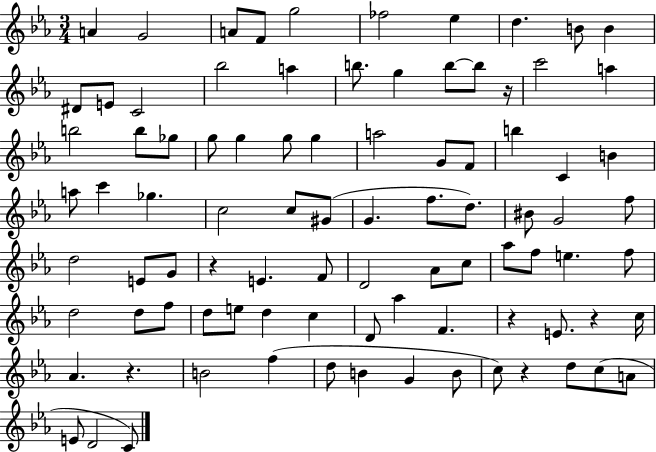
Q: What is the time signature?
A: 3/4